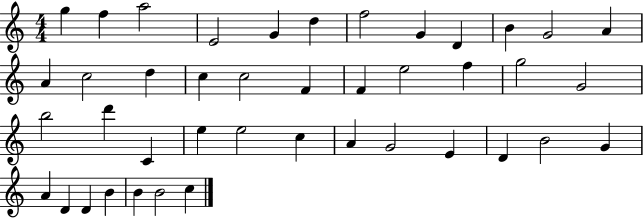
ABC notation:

X:1
T:
M:4/4
L:1/8
K:C
g2 f2 a4 | E4 G2 d2 | f4 G2 D2 | B2 G4 A2 |
A2 c4 d2 | c2 c4 F2 | F2 e4 f2 | g4 G4 |
b4 d'2 C2 | e2 e4 c2 | A2 G4 E2 | D2 B4 G2 |
A2 D2 D2 B2 | B2 B4 c2 |]